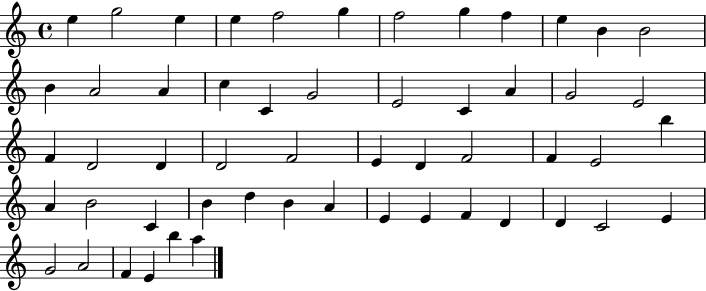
X:1
T:
M:C
L:1/8
K:C
e2 g4 e2 | e2 f4 g2 | f4 g2 f2 | e2 B2 B4 |
B2 A4 A2 | c2 C2 G4 | E4 C2 A2 | G4 E4 |
F2 D4 D2 | D4 F4 | E2 D2 F4 | F2 E4 b2 |
A2 B4 C2 | B2 d2 B2 A2 | E2 E2 F2 D2 | D2 C4 E2 |
G4 A4 | F2 E2 b2 a2 |]